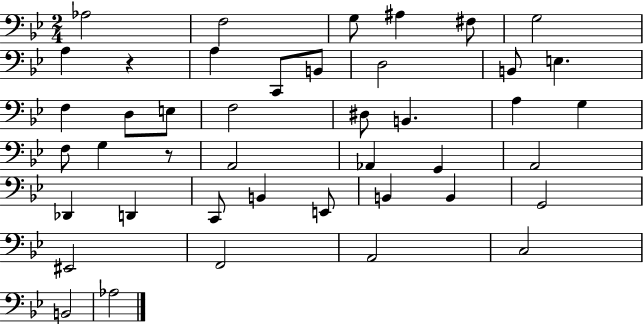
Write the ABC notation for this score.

X:1
T:
M:2/4
L:1/8
K:Bb clef=bass
_A,4 | F,4 | G, ^A,2 ^F, | G,4 |
A,2 z2 | A,2 C,, =B,, | D,4 | =B,, =E,3 |
F,2 D, =E, | F,4 | ^D, =B,,3 | A,2 G,2 |
F, G,2 z | A,,4 | _A,,2 G,,2 | A,,4 |
_D,,2 =D,,2 | C,, =B,,2 =E,, | =B,,2 =B,,2 | G,,4 |
^E,,4 | F,,4 | A,,4 | C,4 |
=B,,4 | _A,4 |]